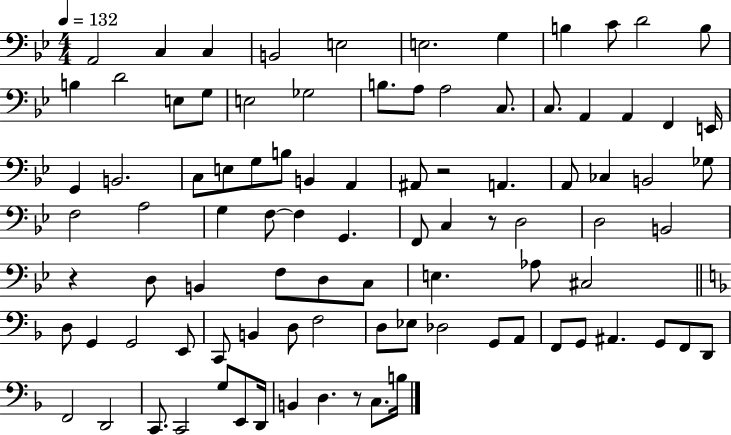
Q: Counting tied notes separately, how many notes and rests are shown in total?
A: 93